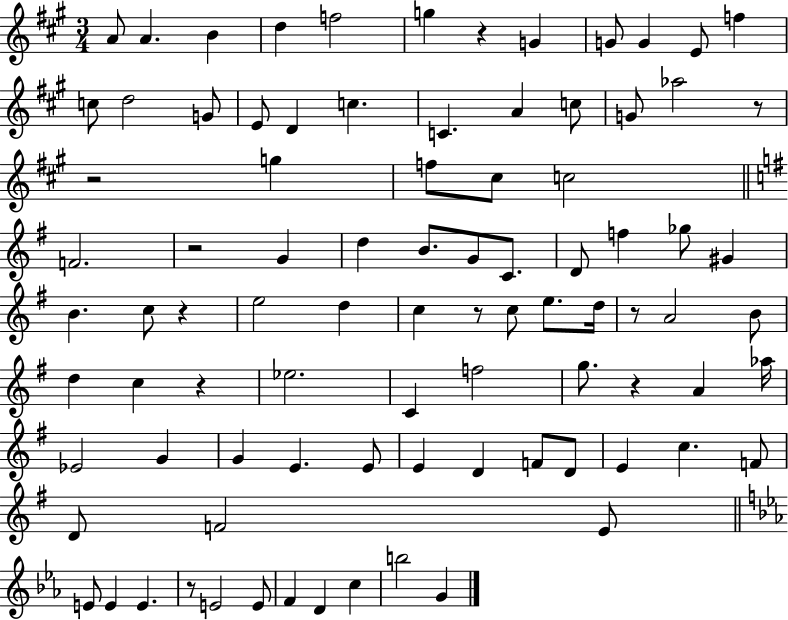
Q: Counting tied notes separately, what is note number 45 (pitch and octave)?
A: A4